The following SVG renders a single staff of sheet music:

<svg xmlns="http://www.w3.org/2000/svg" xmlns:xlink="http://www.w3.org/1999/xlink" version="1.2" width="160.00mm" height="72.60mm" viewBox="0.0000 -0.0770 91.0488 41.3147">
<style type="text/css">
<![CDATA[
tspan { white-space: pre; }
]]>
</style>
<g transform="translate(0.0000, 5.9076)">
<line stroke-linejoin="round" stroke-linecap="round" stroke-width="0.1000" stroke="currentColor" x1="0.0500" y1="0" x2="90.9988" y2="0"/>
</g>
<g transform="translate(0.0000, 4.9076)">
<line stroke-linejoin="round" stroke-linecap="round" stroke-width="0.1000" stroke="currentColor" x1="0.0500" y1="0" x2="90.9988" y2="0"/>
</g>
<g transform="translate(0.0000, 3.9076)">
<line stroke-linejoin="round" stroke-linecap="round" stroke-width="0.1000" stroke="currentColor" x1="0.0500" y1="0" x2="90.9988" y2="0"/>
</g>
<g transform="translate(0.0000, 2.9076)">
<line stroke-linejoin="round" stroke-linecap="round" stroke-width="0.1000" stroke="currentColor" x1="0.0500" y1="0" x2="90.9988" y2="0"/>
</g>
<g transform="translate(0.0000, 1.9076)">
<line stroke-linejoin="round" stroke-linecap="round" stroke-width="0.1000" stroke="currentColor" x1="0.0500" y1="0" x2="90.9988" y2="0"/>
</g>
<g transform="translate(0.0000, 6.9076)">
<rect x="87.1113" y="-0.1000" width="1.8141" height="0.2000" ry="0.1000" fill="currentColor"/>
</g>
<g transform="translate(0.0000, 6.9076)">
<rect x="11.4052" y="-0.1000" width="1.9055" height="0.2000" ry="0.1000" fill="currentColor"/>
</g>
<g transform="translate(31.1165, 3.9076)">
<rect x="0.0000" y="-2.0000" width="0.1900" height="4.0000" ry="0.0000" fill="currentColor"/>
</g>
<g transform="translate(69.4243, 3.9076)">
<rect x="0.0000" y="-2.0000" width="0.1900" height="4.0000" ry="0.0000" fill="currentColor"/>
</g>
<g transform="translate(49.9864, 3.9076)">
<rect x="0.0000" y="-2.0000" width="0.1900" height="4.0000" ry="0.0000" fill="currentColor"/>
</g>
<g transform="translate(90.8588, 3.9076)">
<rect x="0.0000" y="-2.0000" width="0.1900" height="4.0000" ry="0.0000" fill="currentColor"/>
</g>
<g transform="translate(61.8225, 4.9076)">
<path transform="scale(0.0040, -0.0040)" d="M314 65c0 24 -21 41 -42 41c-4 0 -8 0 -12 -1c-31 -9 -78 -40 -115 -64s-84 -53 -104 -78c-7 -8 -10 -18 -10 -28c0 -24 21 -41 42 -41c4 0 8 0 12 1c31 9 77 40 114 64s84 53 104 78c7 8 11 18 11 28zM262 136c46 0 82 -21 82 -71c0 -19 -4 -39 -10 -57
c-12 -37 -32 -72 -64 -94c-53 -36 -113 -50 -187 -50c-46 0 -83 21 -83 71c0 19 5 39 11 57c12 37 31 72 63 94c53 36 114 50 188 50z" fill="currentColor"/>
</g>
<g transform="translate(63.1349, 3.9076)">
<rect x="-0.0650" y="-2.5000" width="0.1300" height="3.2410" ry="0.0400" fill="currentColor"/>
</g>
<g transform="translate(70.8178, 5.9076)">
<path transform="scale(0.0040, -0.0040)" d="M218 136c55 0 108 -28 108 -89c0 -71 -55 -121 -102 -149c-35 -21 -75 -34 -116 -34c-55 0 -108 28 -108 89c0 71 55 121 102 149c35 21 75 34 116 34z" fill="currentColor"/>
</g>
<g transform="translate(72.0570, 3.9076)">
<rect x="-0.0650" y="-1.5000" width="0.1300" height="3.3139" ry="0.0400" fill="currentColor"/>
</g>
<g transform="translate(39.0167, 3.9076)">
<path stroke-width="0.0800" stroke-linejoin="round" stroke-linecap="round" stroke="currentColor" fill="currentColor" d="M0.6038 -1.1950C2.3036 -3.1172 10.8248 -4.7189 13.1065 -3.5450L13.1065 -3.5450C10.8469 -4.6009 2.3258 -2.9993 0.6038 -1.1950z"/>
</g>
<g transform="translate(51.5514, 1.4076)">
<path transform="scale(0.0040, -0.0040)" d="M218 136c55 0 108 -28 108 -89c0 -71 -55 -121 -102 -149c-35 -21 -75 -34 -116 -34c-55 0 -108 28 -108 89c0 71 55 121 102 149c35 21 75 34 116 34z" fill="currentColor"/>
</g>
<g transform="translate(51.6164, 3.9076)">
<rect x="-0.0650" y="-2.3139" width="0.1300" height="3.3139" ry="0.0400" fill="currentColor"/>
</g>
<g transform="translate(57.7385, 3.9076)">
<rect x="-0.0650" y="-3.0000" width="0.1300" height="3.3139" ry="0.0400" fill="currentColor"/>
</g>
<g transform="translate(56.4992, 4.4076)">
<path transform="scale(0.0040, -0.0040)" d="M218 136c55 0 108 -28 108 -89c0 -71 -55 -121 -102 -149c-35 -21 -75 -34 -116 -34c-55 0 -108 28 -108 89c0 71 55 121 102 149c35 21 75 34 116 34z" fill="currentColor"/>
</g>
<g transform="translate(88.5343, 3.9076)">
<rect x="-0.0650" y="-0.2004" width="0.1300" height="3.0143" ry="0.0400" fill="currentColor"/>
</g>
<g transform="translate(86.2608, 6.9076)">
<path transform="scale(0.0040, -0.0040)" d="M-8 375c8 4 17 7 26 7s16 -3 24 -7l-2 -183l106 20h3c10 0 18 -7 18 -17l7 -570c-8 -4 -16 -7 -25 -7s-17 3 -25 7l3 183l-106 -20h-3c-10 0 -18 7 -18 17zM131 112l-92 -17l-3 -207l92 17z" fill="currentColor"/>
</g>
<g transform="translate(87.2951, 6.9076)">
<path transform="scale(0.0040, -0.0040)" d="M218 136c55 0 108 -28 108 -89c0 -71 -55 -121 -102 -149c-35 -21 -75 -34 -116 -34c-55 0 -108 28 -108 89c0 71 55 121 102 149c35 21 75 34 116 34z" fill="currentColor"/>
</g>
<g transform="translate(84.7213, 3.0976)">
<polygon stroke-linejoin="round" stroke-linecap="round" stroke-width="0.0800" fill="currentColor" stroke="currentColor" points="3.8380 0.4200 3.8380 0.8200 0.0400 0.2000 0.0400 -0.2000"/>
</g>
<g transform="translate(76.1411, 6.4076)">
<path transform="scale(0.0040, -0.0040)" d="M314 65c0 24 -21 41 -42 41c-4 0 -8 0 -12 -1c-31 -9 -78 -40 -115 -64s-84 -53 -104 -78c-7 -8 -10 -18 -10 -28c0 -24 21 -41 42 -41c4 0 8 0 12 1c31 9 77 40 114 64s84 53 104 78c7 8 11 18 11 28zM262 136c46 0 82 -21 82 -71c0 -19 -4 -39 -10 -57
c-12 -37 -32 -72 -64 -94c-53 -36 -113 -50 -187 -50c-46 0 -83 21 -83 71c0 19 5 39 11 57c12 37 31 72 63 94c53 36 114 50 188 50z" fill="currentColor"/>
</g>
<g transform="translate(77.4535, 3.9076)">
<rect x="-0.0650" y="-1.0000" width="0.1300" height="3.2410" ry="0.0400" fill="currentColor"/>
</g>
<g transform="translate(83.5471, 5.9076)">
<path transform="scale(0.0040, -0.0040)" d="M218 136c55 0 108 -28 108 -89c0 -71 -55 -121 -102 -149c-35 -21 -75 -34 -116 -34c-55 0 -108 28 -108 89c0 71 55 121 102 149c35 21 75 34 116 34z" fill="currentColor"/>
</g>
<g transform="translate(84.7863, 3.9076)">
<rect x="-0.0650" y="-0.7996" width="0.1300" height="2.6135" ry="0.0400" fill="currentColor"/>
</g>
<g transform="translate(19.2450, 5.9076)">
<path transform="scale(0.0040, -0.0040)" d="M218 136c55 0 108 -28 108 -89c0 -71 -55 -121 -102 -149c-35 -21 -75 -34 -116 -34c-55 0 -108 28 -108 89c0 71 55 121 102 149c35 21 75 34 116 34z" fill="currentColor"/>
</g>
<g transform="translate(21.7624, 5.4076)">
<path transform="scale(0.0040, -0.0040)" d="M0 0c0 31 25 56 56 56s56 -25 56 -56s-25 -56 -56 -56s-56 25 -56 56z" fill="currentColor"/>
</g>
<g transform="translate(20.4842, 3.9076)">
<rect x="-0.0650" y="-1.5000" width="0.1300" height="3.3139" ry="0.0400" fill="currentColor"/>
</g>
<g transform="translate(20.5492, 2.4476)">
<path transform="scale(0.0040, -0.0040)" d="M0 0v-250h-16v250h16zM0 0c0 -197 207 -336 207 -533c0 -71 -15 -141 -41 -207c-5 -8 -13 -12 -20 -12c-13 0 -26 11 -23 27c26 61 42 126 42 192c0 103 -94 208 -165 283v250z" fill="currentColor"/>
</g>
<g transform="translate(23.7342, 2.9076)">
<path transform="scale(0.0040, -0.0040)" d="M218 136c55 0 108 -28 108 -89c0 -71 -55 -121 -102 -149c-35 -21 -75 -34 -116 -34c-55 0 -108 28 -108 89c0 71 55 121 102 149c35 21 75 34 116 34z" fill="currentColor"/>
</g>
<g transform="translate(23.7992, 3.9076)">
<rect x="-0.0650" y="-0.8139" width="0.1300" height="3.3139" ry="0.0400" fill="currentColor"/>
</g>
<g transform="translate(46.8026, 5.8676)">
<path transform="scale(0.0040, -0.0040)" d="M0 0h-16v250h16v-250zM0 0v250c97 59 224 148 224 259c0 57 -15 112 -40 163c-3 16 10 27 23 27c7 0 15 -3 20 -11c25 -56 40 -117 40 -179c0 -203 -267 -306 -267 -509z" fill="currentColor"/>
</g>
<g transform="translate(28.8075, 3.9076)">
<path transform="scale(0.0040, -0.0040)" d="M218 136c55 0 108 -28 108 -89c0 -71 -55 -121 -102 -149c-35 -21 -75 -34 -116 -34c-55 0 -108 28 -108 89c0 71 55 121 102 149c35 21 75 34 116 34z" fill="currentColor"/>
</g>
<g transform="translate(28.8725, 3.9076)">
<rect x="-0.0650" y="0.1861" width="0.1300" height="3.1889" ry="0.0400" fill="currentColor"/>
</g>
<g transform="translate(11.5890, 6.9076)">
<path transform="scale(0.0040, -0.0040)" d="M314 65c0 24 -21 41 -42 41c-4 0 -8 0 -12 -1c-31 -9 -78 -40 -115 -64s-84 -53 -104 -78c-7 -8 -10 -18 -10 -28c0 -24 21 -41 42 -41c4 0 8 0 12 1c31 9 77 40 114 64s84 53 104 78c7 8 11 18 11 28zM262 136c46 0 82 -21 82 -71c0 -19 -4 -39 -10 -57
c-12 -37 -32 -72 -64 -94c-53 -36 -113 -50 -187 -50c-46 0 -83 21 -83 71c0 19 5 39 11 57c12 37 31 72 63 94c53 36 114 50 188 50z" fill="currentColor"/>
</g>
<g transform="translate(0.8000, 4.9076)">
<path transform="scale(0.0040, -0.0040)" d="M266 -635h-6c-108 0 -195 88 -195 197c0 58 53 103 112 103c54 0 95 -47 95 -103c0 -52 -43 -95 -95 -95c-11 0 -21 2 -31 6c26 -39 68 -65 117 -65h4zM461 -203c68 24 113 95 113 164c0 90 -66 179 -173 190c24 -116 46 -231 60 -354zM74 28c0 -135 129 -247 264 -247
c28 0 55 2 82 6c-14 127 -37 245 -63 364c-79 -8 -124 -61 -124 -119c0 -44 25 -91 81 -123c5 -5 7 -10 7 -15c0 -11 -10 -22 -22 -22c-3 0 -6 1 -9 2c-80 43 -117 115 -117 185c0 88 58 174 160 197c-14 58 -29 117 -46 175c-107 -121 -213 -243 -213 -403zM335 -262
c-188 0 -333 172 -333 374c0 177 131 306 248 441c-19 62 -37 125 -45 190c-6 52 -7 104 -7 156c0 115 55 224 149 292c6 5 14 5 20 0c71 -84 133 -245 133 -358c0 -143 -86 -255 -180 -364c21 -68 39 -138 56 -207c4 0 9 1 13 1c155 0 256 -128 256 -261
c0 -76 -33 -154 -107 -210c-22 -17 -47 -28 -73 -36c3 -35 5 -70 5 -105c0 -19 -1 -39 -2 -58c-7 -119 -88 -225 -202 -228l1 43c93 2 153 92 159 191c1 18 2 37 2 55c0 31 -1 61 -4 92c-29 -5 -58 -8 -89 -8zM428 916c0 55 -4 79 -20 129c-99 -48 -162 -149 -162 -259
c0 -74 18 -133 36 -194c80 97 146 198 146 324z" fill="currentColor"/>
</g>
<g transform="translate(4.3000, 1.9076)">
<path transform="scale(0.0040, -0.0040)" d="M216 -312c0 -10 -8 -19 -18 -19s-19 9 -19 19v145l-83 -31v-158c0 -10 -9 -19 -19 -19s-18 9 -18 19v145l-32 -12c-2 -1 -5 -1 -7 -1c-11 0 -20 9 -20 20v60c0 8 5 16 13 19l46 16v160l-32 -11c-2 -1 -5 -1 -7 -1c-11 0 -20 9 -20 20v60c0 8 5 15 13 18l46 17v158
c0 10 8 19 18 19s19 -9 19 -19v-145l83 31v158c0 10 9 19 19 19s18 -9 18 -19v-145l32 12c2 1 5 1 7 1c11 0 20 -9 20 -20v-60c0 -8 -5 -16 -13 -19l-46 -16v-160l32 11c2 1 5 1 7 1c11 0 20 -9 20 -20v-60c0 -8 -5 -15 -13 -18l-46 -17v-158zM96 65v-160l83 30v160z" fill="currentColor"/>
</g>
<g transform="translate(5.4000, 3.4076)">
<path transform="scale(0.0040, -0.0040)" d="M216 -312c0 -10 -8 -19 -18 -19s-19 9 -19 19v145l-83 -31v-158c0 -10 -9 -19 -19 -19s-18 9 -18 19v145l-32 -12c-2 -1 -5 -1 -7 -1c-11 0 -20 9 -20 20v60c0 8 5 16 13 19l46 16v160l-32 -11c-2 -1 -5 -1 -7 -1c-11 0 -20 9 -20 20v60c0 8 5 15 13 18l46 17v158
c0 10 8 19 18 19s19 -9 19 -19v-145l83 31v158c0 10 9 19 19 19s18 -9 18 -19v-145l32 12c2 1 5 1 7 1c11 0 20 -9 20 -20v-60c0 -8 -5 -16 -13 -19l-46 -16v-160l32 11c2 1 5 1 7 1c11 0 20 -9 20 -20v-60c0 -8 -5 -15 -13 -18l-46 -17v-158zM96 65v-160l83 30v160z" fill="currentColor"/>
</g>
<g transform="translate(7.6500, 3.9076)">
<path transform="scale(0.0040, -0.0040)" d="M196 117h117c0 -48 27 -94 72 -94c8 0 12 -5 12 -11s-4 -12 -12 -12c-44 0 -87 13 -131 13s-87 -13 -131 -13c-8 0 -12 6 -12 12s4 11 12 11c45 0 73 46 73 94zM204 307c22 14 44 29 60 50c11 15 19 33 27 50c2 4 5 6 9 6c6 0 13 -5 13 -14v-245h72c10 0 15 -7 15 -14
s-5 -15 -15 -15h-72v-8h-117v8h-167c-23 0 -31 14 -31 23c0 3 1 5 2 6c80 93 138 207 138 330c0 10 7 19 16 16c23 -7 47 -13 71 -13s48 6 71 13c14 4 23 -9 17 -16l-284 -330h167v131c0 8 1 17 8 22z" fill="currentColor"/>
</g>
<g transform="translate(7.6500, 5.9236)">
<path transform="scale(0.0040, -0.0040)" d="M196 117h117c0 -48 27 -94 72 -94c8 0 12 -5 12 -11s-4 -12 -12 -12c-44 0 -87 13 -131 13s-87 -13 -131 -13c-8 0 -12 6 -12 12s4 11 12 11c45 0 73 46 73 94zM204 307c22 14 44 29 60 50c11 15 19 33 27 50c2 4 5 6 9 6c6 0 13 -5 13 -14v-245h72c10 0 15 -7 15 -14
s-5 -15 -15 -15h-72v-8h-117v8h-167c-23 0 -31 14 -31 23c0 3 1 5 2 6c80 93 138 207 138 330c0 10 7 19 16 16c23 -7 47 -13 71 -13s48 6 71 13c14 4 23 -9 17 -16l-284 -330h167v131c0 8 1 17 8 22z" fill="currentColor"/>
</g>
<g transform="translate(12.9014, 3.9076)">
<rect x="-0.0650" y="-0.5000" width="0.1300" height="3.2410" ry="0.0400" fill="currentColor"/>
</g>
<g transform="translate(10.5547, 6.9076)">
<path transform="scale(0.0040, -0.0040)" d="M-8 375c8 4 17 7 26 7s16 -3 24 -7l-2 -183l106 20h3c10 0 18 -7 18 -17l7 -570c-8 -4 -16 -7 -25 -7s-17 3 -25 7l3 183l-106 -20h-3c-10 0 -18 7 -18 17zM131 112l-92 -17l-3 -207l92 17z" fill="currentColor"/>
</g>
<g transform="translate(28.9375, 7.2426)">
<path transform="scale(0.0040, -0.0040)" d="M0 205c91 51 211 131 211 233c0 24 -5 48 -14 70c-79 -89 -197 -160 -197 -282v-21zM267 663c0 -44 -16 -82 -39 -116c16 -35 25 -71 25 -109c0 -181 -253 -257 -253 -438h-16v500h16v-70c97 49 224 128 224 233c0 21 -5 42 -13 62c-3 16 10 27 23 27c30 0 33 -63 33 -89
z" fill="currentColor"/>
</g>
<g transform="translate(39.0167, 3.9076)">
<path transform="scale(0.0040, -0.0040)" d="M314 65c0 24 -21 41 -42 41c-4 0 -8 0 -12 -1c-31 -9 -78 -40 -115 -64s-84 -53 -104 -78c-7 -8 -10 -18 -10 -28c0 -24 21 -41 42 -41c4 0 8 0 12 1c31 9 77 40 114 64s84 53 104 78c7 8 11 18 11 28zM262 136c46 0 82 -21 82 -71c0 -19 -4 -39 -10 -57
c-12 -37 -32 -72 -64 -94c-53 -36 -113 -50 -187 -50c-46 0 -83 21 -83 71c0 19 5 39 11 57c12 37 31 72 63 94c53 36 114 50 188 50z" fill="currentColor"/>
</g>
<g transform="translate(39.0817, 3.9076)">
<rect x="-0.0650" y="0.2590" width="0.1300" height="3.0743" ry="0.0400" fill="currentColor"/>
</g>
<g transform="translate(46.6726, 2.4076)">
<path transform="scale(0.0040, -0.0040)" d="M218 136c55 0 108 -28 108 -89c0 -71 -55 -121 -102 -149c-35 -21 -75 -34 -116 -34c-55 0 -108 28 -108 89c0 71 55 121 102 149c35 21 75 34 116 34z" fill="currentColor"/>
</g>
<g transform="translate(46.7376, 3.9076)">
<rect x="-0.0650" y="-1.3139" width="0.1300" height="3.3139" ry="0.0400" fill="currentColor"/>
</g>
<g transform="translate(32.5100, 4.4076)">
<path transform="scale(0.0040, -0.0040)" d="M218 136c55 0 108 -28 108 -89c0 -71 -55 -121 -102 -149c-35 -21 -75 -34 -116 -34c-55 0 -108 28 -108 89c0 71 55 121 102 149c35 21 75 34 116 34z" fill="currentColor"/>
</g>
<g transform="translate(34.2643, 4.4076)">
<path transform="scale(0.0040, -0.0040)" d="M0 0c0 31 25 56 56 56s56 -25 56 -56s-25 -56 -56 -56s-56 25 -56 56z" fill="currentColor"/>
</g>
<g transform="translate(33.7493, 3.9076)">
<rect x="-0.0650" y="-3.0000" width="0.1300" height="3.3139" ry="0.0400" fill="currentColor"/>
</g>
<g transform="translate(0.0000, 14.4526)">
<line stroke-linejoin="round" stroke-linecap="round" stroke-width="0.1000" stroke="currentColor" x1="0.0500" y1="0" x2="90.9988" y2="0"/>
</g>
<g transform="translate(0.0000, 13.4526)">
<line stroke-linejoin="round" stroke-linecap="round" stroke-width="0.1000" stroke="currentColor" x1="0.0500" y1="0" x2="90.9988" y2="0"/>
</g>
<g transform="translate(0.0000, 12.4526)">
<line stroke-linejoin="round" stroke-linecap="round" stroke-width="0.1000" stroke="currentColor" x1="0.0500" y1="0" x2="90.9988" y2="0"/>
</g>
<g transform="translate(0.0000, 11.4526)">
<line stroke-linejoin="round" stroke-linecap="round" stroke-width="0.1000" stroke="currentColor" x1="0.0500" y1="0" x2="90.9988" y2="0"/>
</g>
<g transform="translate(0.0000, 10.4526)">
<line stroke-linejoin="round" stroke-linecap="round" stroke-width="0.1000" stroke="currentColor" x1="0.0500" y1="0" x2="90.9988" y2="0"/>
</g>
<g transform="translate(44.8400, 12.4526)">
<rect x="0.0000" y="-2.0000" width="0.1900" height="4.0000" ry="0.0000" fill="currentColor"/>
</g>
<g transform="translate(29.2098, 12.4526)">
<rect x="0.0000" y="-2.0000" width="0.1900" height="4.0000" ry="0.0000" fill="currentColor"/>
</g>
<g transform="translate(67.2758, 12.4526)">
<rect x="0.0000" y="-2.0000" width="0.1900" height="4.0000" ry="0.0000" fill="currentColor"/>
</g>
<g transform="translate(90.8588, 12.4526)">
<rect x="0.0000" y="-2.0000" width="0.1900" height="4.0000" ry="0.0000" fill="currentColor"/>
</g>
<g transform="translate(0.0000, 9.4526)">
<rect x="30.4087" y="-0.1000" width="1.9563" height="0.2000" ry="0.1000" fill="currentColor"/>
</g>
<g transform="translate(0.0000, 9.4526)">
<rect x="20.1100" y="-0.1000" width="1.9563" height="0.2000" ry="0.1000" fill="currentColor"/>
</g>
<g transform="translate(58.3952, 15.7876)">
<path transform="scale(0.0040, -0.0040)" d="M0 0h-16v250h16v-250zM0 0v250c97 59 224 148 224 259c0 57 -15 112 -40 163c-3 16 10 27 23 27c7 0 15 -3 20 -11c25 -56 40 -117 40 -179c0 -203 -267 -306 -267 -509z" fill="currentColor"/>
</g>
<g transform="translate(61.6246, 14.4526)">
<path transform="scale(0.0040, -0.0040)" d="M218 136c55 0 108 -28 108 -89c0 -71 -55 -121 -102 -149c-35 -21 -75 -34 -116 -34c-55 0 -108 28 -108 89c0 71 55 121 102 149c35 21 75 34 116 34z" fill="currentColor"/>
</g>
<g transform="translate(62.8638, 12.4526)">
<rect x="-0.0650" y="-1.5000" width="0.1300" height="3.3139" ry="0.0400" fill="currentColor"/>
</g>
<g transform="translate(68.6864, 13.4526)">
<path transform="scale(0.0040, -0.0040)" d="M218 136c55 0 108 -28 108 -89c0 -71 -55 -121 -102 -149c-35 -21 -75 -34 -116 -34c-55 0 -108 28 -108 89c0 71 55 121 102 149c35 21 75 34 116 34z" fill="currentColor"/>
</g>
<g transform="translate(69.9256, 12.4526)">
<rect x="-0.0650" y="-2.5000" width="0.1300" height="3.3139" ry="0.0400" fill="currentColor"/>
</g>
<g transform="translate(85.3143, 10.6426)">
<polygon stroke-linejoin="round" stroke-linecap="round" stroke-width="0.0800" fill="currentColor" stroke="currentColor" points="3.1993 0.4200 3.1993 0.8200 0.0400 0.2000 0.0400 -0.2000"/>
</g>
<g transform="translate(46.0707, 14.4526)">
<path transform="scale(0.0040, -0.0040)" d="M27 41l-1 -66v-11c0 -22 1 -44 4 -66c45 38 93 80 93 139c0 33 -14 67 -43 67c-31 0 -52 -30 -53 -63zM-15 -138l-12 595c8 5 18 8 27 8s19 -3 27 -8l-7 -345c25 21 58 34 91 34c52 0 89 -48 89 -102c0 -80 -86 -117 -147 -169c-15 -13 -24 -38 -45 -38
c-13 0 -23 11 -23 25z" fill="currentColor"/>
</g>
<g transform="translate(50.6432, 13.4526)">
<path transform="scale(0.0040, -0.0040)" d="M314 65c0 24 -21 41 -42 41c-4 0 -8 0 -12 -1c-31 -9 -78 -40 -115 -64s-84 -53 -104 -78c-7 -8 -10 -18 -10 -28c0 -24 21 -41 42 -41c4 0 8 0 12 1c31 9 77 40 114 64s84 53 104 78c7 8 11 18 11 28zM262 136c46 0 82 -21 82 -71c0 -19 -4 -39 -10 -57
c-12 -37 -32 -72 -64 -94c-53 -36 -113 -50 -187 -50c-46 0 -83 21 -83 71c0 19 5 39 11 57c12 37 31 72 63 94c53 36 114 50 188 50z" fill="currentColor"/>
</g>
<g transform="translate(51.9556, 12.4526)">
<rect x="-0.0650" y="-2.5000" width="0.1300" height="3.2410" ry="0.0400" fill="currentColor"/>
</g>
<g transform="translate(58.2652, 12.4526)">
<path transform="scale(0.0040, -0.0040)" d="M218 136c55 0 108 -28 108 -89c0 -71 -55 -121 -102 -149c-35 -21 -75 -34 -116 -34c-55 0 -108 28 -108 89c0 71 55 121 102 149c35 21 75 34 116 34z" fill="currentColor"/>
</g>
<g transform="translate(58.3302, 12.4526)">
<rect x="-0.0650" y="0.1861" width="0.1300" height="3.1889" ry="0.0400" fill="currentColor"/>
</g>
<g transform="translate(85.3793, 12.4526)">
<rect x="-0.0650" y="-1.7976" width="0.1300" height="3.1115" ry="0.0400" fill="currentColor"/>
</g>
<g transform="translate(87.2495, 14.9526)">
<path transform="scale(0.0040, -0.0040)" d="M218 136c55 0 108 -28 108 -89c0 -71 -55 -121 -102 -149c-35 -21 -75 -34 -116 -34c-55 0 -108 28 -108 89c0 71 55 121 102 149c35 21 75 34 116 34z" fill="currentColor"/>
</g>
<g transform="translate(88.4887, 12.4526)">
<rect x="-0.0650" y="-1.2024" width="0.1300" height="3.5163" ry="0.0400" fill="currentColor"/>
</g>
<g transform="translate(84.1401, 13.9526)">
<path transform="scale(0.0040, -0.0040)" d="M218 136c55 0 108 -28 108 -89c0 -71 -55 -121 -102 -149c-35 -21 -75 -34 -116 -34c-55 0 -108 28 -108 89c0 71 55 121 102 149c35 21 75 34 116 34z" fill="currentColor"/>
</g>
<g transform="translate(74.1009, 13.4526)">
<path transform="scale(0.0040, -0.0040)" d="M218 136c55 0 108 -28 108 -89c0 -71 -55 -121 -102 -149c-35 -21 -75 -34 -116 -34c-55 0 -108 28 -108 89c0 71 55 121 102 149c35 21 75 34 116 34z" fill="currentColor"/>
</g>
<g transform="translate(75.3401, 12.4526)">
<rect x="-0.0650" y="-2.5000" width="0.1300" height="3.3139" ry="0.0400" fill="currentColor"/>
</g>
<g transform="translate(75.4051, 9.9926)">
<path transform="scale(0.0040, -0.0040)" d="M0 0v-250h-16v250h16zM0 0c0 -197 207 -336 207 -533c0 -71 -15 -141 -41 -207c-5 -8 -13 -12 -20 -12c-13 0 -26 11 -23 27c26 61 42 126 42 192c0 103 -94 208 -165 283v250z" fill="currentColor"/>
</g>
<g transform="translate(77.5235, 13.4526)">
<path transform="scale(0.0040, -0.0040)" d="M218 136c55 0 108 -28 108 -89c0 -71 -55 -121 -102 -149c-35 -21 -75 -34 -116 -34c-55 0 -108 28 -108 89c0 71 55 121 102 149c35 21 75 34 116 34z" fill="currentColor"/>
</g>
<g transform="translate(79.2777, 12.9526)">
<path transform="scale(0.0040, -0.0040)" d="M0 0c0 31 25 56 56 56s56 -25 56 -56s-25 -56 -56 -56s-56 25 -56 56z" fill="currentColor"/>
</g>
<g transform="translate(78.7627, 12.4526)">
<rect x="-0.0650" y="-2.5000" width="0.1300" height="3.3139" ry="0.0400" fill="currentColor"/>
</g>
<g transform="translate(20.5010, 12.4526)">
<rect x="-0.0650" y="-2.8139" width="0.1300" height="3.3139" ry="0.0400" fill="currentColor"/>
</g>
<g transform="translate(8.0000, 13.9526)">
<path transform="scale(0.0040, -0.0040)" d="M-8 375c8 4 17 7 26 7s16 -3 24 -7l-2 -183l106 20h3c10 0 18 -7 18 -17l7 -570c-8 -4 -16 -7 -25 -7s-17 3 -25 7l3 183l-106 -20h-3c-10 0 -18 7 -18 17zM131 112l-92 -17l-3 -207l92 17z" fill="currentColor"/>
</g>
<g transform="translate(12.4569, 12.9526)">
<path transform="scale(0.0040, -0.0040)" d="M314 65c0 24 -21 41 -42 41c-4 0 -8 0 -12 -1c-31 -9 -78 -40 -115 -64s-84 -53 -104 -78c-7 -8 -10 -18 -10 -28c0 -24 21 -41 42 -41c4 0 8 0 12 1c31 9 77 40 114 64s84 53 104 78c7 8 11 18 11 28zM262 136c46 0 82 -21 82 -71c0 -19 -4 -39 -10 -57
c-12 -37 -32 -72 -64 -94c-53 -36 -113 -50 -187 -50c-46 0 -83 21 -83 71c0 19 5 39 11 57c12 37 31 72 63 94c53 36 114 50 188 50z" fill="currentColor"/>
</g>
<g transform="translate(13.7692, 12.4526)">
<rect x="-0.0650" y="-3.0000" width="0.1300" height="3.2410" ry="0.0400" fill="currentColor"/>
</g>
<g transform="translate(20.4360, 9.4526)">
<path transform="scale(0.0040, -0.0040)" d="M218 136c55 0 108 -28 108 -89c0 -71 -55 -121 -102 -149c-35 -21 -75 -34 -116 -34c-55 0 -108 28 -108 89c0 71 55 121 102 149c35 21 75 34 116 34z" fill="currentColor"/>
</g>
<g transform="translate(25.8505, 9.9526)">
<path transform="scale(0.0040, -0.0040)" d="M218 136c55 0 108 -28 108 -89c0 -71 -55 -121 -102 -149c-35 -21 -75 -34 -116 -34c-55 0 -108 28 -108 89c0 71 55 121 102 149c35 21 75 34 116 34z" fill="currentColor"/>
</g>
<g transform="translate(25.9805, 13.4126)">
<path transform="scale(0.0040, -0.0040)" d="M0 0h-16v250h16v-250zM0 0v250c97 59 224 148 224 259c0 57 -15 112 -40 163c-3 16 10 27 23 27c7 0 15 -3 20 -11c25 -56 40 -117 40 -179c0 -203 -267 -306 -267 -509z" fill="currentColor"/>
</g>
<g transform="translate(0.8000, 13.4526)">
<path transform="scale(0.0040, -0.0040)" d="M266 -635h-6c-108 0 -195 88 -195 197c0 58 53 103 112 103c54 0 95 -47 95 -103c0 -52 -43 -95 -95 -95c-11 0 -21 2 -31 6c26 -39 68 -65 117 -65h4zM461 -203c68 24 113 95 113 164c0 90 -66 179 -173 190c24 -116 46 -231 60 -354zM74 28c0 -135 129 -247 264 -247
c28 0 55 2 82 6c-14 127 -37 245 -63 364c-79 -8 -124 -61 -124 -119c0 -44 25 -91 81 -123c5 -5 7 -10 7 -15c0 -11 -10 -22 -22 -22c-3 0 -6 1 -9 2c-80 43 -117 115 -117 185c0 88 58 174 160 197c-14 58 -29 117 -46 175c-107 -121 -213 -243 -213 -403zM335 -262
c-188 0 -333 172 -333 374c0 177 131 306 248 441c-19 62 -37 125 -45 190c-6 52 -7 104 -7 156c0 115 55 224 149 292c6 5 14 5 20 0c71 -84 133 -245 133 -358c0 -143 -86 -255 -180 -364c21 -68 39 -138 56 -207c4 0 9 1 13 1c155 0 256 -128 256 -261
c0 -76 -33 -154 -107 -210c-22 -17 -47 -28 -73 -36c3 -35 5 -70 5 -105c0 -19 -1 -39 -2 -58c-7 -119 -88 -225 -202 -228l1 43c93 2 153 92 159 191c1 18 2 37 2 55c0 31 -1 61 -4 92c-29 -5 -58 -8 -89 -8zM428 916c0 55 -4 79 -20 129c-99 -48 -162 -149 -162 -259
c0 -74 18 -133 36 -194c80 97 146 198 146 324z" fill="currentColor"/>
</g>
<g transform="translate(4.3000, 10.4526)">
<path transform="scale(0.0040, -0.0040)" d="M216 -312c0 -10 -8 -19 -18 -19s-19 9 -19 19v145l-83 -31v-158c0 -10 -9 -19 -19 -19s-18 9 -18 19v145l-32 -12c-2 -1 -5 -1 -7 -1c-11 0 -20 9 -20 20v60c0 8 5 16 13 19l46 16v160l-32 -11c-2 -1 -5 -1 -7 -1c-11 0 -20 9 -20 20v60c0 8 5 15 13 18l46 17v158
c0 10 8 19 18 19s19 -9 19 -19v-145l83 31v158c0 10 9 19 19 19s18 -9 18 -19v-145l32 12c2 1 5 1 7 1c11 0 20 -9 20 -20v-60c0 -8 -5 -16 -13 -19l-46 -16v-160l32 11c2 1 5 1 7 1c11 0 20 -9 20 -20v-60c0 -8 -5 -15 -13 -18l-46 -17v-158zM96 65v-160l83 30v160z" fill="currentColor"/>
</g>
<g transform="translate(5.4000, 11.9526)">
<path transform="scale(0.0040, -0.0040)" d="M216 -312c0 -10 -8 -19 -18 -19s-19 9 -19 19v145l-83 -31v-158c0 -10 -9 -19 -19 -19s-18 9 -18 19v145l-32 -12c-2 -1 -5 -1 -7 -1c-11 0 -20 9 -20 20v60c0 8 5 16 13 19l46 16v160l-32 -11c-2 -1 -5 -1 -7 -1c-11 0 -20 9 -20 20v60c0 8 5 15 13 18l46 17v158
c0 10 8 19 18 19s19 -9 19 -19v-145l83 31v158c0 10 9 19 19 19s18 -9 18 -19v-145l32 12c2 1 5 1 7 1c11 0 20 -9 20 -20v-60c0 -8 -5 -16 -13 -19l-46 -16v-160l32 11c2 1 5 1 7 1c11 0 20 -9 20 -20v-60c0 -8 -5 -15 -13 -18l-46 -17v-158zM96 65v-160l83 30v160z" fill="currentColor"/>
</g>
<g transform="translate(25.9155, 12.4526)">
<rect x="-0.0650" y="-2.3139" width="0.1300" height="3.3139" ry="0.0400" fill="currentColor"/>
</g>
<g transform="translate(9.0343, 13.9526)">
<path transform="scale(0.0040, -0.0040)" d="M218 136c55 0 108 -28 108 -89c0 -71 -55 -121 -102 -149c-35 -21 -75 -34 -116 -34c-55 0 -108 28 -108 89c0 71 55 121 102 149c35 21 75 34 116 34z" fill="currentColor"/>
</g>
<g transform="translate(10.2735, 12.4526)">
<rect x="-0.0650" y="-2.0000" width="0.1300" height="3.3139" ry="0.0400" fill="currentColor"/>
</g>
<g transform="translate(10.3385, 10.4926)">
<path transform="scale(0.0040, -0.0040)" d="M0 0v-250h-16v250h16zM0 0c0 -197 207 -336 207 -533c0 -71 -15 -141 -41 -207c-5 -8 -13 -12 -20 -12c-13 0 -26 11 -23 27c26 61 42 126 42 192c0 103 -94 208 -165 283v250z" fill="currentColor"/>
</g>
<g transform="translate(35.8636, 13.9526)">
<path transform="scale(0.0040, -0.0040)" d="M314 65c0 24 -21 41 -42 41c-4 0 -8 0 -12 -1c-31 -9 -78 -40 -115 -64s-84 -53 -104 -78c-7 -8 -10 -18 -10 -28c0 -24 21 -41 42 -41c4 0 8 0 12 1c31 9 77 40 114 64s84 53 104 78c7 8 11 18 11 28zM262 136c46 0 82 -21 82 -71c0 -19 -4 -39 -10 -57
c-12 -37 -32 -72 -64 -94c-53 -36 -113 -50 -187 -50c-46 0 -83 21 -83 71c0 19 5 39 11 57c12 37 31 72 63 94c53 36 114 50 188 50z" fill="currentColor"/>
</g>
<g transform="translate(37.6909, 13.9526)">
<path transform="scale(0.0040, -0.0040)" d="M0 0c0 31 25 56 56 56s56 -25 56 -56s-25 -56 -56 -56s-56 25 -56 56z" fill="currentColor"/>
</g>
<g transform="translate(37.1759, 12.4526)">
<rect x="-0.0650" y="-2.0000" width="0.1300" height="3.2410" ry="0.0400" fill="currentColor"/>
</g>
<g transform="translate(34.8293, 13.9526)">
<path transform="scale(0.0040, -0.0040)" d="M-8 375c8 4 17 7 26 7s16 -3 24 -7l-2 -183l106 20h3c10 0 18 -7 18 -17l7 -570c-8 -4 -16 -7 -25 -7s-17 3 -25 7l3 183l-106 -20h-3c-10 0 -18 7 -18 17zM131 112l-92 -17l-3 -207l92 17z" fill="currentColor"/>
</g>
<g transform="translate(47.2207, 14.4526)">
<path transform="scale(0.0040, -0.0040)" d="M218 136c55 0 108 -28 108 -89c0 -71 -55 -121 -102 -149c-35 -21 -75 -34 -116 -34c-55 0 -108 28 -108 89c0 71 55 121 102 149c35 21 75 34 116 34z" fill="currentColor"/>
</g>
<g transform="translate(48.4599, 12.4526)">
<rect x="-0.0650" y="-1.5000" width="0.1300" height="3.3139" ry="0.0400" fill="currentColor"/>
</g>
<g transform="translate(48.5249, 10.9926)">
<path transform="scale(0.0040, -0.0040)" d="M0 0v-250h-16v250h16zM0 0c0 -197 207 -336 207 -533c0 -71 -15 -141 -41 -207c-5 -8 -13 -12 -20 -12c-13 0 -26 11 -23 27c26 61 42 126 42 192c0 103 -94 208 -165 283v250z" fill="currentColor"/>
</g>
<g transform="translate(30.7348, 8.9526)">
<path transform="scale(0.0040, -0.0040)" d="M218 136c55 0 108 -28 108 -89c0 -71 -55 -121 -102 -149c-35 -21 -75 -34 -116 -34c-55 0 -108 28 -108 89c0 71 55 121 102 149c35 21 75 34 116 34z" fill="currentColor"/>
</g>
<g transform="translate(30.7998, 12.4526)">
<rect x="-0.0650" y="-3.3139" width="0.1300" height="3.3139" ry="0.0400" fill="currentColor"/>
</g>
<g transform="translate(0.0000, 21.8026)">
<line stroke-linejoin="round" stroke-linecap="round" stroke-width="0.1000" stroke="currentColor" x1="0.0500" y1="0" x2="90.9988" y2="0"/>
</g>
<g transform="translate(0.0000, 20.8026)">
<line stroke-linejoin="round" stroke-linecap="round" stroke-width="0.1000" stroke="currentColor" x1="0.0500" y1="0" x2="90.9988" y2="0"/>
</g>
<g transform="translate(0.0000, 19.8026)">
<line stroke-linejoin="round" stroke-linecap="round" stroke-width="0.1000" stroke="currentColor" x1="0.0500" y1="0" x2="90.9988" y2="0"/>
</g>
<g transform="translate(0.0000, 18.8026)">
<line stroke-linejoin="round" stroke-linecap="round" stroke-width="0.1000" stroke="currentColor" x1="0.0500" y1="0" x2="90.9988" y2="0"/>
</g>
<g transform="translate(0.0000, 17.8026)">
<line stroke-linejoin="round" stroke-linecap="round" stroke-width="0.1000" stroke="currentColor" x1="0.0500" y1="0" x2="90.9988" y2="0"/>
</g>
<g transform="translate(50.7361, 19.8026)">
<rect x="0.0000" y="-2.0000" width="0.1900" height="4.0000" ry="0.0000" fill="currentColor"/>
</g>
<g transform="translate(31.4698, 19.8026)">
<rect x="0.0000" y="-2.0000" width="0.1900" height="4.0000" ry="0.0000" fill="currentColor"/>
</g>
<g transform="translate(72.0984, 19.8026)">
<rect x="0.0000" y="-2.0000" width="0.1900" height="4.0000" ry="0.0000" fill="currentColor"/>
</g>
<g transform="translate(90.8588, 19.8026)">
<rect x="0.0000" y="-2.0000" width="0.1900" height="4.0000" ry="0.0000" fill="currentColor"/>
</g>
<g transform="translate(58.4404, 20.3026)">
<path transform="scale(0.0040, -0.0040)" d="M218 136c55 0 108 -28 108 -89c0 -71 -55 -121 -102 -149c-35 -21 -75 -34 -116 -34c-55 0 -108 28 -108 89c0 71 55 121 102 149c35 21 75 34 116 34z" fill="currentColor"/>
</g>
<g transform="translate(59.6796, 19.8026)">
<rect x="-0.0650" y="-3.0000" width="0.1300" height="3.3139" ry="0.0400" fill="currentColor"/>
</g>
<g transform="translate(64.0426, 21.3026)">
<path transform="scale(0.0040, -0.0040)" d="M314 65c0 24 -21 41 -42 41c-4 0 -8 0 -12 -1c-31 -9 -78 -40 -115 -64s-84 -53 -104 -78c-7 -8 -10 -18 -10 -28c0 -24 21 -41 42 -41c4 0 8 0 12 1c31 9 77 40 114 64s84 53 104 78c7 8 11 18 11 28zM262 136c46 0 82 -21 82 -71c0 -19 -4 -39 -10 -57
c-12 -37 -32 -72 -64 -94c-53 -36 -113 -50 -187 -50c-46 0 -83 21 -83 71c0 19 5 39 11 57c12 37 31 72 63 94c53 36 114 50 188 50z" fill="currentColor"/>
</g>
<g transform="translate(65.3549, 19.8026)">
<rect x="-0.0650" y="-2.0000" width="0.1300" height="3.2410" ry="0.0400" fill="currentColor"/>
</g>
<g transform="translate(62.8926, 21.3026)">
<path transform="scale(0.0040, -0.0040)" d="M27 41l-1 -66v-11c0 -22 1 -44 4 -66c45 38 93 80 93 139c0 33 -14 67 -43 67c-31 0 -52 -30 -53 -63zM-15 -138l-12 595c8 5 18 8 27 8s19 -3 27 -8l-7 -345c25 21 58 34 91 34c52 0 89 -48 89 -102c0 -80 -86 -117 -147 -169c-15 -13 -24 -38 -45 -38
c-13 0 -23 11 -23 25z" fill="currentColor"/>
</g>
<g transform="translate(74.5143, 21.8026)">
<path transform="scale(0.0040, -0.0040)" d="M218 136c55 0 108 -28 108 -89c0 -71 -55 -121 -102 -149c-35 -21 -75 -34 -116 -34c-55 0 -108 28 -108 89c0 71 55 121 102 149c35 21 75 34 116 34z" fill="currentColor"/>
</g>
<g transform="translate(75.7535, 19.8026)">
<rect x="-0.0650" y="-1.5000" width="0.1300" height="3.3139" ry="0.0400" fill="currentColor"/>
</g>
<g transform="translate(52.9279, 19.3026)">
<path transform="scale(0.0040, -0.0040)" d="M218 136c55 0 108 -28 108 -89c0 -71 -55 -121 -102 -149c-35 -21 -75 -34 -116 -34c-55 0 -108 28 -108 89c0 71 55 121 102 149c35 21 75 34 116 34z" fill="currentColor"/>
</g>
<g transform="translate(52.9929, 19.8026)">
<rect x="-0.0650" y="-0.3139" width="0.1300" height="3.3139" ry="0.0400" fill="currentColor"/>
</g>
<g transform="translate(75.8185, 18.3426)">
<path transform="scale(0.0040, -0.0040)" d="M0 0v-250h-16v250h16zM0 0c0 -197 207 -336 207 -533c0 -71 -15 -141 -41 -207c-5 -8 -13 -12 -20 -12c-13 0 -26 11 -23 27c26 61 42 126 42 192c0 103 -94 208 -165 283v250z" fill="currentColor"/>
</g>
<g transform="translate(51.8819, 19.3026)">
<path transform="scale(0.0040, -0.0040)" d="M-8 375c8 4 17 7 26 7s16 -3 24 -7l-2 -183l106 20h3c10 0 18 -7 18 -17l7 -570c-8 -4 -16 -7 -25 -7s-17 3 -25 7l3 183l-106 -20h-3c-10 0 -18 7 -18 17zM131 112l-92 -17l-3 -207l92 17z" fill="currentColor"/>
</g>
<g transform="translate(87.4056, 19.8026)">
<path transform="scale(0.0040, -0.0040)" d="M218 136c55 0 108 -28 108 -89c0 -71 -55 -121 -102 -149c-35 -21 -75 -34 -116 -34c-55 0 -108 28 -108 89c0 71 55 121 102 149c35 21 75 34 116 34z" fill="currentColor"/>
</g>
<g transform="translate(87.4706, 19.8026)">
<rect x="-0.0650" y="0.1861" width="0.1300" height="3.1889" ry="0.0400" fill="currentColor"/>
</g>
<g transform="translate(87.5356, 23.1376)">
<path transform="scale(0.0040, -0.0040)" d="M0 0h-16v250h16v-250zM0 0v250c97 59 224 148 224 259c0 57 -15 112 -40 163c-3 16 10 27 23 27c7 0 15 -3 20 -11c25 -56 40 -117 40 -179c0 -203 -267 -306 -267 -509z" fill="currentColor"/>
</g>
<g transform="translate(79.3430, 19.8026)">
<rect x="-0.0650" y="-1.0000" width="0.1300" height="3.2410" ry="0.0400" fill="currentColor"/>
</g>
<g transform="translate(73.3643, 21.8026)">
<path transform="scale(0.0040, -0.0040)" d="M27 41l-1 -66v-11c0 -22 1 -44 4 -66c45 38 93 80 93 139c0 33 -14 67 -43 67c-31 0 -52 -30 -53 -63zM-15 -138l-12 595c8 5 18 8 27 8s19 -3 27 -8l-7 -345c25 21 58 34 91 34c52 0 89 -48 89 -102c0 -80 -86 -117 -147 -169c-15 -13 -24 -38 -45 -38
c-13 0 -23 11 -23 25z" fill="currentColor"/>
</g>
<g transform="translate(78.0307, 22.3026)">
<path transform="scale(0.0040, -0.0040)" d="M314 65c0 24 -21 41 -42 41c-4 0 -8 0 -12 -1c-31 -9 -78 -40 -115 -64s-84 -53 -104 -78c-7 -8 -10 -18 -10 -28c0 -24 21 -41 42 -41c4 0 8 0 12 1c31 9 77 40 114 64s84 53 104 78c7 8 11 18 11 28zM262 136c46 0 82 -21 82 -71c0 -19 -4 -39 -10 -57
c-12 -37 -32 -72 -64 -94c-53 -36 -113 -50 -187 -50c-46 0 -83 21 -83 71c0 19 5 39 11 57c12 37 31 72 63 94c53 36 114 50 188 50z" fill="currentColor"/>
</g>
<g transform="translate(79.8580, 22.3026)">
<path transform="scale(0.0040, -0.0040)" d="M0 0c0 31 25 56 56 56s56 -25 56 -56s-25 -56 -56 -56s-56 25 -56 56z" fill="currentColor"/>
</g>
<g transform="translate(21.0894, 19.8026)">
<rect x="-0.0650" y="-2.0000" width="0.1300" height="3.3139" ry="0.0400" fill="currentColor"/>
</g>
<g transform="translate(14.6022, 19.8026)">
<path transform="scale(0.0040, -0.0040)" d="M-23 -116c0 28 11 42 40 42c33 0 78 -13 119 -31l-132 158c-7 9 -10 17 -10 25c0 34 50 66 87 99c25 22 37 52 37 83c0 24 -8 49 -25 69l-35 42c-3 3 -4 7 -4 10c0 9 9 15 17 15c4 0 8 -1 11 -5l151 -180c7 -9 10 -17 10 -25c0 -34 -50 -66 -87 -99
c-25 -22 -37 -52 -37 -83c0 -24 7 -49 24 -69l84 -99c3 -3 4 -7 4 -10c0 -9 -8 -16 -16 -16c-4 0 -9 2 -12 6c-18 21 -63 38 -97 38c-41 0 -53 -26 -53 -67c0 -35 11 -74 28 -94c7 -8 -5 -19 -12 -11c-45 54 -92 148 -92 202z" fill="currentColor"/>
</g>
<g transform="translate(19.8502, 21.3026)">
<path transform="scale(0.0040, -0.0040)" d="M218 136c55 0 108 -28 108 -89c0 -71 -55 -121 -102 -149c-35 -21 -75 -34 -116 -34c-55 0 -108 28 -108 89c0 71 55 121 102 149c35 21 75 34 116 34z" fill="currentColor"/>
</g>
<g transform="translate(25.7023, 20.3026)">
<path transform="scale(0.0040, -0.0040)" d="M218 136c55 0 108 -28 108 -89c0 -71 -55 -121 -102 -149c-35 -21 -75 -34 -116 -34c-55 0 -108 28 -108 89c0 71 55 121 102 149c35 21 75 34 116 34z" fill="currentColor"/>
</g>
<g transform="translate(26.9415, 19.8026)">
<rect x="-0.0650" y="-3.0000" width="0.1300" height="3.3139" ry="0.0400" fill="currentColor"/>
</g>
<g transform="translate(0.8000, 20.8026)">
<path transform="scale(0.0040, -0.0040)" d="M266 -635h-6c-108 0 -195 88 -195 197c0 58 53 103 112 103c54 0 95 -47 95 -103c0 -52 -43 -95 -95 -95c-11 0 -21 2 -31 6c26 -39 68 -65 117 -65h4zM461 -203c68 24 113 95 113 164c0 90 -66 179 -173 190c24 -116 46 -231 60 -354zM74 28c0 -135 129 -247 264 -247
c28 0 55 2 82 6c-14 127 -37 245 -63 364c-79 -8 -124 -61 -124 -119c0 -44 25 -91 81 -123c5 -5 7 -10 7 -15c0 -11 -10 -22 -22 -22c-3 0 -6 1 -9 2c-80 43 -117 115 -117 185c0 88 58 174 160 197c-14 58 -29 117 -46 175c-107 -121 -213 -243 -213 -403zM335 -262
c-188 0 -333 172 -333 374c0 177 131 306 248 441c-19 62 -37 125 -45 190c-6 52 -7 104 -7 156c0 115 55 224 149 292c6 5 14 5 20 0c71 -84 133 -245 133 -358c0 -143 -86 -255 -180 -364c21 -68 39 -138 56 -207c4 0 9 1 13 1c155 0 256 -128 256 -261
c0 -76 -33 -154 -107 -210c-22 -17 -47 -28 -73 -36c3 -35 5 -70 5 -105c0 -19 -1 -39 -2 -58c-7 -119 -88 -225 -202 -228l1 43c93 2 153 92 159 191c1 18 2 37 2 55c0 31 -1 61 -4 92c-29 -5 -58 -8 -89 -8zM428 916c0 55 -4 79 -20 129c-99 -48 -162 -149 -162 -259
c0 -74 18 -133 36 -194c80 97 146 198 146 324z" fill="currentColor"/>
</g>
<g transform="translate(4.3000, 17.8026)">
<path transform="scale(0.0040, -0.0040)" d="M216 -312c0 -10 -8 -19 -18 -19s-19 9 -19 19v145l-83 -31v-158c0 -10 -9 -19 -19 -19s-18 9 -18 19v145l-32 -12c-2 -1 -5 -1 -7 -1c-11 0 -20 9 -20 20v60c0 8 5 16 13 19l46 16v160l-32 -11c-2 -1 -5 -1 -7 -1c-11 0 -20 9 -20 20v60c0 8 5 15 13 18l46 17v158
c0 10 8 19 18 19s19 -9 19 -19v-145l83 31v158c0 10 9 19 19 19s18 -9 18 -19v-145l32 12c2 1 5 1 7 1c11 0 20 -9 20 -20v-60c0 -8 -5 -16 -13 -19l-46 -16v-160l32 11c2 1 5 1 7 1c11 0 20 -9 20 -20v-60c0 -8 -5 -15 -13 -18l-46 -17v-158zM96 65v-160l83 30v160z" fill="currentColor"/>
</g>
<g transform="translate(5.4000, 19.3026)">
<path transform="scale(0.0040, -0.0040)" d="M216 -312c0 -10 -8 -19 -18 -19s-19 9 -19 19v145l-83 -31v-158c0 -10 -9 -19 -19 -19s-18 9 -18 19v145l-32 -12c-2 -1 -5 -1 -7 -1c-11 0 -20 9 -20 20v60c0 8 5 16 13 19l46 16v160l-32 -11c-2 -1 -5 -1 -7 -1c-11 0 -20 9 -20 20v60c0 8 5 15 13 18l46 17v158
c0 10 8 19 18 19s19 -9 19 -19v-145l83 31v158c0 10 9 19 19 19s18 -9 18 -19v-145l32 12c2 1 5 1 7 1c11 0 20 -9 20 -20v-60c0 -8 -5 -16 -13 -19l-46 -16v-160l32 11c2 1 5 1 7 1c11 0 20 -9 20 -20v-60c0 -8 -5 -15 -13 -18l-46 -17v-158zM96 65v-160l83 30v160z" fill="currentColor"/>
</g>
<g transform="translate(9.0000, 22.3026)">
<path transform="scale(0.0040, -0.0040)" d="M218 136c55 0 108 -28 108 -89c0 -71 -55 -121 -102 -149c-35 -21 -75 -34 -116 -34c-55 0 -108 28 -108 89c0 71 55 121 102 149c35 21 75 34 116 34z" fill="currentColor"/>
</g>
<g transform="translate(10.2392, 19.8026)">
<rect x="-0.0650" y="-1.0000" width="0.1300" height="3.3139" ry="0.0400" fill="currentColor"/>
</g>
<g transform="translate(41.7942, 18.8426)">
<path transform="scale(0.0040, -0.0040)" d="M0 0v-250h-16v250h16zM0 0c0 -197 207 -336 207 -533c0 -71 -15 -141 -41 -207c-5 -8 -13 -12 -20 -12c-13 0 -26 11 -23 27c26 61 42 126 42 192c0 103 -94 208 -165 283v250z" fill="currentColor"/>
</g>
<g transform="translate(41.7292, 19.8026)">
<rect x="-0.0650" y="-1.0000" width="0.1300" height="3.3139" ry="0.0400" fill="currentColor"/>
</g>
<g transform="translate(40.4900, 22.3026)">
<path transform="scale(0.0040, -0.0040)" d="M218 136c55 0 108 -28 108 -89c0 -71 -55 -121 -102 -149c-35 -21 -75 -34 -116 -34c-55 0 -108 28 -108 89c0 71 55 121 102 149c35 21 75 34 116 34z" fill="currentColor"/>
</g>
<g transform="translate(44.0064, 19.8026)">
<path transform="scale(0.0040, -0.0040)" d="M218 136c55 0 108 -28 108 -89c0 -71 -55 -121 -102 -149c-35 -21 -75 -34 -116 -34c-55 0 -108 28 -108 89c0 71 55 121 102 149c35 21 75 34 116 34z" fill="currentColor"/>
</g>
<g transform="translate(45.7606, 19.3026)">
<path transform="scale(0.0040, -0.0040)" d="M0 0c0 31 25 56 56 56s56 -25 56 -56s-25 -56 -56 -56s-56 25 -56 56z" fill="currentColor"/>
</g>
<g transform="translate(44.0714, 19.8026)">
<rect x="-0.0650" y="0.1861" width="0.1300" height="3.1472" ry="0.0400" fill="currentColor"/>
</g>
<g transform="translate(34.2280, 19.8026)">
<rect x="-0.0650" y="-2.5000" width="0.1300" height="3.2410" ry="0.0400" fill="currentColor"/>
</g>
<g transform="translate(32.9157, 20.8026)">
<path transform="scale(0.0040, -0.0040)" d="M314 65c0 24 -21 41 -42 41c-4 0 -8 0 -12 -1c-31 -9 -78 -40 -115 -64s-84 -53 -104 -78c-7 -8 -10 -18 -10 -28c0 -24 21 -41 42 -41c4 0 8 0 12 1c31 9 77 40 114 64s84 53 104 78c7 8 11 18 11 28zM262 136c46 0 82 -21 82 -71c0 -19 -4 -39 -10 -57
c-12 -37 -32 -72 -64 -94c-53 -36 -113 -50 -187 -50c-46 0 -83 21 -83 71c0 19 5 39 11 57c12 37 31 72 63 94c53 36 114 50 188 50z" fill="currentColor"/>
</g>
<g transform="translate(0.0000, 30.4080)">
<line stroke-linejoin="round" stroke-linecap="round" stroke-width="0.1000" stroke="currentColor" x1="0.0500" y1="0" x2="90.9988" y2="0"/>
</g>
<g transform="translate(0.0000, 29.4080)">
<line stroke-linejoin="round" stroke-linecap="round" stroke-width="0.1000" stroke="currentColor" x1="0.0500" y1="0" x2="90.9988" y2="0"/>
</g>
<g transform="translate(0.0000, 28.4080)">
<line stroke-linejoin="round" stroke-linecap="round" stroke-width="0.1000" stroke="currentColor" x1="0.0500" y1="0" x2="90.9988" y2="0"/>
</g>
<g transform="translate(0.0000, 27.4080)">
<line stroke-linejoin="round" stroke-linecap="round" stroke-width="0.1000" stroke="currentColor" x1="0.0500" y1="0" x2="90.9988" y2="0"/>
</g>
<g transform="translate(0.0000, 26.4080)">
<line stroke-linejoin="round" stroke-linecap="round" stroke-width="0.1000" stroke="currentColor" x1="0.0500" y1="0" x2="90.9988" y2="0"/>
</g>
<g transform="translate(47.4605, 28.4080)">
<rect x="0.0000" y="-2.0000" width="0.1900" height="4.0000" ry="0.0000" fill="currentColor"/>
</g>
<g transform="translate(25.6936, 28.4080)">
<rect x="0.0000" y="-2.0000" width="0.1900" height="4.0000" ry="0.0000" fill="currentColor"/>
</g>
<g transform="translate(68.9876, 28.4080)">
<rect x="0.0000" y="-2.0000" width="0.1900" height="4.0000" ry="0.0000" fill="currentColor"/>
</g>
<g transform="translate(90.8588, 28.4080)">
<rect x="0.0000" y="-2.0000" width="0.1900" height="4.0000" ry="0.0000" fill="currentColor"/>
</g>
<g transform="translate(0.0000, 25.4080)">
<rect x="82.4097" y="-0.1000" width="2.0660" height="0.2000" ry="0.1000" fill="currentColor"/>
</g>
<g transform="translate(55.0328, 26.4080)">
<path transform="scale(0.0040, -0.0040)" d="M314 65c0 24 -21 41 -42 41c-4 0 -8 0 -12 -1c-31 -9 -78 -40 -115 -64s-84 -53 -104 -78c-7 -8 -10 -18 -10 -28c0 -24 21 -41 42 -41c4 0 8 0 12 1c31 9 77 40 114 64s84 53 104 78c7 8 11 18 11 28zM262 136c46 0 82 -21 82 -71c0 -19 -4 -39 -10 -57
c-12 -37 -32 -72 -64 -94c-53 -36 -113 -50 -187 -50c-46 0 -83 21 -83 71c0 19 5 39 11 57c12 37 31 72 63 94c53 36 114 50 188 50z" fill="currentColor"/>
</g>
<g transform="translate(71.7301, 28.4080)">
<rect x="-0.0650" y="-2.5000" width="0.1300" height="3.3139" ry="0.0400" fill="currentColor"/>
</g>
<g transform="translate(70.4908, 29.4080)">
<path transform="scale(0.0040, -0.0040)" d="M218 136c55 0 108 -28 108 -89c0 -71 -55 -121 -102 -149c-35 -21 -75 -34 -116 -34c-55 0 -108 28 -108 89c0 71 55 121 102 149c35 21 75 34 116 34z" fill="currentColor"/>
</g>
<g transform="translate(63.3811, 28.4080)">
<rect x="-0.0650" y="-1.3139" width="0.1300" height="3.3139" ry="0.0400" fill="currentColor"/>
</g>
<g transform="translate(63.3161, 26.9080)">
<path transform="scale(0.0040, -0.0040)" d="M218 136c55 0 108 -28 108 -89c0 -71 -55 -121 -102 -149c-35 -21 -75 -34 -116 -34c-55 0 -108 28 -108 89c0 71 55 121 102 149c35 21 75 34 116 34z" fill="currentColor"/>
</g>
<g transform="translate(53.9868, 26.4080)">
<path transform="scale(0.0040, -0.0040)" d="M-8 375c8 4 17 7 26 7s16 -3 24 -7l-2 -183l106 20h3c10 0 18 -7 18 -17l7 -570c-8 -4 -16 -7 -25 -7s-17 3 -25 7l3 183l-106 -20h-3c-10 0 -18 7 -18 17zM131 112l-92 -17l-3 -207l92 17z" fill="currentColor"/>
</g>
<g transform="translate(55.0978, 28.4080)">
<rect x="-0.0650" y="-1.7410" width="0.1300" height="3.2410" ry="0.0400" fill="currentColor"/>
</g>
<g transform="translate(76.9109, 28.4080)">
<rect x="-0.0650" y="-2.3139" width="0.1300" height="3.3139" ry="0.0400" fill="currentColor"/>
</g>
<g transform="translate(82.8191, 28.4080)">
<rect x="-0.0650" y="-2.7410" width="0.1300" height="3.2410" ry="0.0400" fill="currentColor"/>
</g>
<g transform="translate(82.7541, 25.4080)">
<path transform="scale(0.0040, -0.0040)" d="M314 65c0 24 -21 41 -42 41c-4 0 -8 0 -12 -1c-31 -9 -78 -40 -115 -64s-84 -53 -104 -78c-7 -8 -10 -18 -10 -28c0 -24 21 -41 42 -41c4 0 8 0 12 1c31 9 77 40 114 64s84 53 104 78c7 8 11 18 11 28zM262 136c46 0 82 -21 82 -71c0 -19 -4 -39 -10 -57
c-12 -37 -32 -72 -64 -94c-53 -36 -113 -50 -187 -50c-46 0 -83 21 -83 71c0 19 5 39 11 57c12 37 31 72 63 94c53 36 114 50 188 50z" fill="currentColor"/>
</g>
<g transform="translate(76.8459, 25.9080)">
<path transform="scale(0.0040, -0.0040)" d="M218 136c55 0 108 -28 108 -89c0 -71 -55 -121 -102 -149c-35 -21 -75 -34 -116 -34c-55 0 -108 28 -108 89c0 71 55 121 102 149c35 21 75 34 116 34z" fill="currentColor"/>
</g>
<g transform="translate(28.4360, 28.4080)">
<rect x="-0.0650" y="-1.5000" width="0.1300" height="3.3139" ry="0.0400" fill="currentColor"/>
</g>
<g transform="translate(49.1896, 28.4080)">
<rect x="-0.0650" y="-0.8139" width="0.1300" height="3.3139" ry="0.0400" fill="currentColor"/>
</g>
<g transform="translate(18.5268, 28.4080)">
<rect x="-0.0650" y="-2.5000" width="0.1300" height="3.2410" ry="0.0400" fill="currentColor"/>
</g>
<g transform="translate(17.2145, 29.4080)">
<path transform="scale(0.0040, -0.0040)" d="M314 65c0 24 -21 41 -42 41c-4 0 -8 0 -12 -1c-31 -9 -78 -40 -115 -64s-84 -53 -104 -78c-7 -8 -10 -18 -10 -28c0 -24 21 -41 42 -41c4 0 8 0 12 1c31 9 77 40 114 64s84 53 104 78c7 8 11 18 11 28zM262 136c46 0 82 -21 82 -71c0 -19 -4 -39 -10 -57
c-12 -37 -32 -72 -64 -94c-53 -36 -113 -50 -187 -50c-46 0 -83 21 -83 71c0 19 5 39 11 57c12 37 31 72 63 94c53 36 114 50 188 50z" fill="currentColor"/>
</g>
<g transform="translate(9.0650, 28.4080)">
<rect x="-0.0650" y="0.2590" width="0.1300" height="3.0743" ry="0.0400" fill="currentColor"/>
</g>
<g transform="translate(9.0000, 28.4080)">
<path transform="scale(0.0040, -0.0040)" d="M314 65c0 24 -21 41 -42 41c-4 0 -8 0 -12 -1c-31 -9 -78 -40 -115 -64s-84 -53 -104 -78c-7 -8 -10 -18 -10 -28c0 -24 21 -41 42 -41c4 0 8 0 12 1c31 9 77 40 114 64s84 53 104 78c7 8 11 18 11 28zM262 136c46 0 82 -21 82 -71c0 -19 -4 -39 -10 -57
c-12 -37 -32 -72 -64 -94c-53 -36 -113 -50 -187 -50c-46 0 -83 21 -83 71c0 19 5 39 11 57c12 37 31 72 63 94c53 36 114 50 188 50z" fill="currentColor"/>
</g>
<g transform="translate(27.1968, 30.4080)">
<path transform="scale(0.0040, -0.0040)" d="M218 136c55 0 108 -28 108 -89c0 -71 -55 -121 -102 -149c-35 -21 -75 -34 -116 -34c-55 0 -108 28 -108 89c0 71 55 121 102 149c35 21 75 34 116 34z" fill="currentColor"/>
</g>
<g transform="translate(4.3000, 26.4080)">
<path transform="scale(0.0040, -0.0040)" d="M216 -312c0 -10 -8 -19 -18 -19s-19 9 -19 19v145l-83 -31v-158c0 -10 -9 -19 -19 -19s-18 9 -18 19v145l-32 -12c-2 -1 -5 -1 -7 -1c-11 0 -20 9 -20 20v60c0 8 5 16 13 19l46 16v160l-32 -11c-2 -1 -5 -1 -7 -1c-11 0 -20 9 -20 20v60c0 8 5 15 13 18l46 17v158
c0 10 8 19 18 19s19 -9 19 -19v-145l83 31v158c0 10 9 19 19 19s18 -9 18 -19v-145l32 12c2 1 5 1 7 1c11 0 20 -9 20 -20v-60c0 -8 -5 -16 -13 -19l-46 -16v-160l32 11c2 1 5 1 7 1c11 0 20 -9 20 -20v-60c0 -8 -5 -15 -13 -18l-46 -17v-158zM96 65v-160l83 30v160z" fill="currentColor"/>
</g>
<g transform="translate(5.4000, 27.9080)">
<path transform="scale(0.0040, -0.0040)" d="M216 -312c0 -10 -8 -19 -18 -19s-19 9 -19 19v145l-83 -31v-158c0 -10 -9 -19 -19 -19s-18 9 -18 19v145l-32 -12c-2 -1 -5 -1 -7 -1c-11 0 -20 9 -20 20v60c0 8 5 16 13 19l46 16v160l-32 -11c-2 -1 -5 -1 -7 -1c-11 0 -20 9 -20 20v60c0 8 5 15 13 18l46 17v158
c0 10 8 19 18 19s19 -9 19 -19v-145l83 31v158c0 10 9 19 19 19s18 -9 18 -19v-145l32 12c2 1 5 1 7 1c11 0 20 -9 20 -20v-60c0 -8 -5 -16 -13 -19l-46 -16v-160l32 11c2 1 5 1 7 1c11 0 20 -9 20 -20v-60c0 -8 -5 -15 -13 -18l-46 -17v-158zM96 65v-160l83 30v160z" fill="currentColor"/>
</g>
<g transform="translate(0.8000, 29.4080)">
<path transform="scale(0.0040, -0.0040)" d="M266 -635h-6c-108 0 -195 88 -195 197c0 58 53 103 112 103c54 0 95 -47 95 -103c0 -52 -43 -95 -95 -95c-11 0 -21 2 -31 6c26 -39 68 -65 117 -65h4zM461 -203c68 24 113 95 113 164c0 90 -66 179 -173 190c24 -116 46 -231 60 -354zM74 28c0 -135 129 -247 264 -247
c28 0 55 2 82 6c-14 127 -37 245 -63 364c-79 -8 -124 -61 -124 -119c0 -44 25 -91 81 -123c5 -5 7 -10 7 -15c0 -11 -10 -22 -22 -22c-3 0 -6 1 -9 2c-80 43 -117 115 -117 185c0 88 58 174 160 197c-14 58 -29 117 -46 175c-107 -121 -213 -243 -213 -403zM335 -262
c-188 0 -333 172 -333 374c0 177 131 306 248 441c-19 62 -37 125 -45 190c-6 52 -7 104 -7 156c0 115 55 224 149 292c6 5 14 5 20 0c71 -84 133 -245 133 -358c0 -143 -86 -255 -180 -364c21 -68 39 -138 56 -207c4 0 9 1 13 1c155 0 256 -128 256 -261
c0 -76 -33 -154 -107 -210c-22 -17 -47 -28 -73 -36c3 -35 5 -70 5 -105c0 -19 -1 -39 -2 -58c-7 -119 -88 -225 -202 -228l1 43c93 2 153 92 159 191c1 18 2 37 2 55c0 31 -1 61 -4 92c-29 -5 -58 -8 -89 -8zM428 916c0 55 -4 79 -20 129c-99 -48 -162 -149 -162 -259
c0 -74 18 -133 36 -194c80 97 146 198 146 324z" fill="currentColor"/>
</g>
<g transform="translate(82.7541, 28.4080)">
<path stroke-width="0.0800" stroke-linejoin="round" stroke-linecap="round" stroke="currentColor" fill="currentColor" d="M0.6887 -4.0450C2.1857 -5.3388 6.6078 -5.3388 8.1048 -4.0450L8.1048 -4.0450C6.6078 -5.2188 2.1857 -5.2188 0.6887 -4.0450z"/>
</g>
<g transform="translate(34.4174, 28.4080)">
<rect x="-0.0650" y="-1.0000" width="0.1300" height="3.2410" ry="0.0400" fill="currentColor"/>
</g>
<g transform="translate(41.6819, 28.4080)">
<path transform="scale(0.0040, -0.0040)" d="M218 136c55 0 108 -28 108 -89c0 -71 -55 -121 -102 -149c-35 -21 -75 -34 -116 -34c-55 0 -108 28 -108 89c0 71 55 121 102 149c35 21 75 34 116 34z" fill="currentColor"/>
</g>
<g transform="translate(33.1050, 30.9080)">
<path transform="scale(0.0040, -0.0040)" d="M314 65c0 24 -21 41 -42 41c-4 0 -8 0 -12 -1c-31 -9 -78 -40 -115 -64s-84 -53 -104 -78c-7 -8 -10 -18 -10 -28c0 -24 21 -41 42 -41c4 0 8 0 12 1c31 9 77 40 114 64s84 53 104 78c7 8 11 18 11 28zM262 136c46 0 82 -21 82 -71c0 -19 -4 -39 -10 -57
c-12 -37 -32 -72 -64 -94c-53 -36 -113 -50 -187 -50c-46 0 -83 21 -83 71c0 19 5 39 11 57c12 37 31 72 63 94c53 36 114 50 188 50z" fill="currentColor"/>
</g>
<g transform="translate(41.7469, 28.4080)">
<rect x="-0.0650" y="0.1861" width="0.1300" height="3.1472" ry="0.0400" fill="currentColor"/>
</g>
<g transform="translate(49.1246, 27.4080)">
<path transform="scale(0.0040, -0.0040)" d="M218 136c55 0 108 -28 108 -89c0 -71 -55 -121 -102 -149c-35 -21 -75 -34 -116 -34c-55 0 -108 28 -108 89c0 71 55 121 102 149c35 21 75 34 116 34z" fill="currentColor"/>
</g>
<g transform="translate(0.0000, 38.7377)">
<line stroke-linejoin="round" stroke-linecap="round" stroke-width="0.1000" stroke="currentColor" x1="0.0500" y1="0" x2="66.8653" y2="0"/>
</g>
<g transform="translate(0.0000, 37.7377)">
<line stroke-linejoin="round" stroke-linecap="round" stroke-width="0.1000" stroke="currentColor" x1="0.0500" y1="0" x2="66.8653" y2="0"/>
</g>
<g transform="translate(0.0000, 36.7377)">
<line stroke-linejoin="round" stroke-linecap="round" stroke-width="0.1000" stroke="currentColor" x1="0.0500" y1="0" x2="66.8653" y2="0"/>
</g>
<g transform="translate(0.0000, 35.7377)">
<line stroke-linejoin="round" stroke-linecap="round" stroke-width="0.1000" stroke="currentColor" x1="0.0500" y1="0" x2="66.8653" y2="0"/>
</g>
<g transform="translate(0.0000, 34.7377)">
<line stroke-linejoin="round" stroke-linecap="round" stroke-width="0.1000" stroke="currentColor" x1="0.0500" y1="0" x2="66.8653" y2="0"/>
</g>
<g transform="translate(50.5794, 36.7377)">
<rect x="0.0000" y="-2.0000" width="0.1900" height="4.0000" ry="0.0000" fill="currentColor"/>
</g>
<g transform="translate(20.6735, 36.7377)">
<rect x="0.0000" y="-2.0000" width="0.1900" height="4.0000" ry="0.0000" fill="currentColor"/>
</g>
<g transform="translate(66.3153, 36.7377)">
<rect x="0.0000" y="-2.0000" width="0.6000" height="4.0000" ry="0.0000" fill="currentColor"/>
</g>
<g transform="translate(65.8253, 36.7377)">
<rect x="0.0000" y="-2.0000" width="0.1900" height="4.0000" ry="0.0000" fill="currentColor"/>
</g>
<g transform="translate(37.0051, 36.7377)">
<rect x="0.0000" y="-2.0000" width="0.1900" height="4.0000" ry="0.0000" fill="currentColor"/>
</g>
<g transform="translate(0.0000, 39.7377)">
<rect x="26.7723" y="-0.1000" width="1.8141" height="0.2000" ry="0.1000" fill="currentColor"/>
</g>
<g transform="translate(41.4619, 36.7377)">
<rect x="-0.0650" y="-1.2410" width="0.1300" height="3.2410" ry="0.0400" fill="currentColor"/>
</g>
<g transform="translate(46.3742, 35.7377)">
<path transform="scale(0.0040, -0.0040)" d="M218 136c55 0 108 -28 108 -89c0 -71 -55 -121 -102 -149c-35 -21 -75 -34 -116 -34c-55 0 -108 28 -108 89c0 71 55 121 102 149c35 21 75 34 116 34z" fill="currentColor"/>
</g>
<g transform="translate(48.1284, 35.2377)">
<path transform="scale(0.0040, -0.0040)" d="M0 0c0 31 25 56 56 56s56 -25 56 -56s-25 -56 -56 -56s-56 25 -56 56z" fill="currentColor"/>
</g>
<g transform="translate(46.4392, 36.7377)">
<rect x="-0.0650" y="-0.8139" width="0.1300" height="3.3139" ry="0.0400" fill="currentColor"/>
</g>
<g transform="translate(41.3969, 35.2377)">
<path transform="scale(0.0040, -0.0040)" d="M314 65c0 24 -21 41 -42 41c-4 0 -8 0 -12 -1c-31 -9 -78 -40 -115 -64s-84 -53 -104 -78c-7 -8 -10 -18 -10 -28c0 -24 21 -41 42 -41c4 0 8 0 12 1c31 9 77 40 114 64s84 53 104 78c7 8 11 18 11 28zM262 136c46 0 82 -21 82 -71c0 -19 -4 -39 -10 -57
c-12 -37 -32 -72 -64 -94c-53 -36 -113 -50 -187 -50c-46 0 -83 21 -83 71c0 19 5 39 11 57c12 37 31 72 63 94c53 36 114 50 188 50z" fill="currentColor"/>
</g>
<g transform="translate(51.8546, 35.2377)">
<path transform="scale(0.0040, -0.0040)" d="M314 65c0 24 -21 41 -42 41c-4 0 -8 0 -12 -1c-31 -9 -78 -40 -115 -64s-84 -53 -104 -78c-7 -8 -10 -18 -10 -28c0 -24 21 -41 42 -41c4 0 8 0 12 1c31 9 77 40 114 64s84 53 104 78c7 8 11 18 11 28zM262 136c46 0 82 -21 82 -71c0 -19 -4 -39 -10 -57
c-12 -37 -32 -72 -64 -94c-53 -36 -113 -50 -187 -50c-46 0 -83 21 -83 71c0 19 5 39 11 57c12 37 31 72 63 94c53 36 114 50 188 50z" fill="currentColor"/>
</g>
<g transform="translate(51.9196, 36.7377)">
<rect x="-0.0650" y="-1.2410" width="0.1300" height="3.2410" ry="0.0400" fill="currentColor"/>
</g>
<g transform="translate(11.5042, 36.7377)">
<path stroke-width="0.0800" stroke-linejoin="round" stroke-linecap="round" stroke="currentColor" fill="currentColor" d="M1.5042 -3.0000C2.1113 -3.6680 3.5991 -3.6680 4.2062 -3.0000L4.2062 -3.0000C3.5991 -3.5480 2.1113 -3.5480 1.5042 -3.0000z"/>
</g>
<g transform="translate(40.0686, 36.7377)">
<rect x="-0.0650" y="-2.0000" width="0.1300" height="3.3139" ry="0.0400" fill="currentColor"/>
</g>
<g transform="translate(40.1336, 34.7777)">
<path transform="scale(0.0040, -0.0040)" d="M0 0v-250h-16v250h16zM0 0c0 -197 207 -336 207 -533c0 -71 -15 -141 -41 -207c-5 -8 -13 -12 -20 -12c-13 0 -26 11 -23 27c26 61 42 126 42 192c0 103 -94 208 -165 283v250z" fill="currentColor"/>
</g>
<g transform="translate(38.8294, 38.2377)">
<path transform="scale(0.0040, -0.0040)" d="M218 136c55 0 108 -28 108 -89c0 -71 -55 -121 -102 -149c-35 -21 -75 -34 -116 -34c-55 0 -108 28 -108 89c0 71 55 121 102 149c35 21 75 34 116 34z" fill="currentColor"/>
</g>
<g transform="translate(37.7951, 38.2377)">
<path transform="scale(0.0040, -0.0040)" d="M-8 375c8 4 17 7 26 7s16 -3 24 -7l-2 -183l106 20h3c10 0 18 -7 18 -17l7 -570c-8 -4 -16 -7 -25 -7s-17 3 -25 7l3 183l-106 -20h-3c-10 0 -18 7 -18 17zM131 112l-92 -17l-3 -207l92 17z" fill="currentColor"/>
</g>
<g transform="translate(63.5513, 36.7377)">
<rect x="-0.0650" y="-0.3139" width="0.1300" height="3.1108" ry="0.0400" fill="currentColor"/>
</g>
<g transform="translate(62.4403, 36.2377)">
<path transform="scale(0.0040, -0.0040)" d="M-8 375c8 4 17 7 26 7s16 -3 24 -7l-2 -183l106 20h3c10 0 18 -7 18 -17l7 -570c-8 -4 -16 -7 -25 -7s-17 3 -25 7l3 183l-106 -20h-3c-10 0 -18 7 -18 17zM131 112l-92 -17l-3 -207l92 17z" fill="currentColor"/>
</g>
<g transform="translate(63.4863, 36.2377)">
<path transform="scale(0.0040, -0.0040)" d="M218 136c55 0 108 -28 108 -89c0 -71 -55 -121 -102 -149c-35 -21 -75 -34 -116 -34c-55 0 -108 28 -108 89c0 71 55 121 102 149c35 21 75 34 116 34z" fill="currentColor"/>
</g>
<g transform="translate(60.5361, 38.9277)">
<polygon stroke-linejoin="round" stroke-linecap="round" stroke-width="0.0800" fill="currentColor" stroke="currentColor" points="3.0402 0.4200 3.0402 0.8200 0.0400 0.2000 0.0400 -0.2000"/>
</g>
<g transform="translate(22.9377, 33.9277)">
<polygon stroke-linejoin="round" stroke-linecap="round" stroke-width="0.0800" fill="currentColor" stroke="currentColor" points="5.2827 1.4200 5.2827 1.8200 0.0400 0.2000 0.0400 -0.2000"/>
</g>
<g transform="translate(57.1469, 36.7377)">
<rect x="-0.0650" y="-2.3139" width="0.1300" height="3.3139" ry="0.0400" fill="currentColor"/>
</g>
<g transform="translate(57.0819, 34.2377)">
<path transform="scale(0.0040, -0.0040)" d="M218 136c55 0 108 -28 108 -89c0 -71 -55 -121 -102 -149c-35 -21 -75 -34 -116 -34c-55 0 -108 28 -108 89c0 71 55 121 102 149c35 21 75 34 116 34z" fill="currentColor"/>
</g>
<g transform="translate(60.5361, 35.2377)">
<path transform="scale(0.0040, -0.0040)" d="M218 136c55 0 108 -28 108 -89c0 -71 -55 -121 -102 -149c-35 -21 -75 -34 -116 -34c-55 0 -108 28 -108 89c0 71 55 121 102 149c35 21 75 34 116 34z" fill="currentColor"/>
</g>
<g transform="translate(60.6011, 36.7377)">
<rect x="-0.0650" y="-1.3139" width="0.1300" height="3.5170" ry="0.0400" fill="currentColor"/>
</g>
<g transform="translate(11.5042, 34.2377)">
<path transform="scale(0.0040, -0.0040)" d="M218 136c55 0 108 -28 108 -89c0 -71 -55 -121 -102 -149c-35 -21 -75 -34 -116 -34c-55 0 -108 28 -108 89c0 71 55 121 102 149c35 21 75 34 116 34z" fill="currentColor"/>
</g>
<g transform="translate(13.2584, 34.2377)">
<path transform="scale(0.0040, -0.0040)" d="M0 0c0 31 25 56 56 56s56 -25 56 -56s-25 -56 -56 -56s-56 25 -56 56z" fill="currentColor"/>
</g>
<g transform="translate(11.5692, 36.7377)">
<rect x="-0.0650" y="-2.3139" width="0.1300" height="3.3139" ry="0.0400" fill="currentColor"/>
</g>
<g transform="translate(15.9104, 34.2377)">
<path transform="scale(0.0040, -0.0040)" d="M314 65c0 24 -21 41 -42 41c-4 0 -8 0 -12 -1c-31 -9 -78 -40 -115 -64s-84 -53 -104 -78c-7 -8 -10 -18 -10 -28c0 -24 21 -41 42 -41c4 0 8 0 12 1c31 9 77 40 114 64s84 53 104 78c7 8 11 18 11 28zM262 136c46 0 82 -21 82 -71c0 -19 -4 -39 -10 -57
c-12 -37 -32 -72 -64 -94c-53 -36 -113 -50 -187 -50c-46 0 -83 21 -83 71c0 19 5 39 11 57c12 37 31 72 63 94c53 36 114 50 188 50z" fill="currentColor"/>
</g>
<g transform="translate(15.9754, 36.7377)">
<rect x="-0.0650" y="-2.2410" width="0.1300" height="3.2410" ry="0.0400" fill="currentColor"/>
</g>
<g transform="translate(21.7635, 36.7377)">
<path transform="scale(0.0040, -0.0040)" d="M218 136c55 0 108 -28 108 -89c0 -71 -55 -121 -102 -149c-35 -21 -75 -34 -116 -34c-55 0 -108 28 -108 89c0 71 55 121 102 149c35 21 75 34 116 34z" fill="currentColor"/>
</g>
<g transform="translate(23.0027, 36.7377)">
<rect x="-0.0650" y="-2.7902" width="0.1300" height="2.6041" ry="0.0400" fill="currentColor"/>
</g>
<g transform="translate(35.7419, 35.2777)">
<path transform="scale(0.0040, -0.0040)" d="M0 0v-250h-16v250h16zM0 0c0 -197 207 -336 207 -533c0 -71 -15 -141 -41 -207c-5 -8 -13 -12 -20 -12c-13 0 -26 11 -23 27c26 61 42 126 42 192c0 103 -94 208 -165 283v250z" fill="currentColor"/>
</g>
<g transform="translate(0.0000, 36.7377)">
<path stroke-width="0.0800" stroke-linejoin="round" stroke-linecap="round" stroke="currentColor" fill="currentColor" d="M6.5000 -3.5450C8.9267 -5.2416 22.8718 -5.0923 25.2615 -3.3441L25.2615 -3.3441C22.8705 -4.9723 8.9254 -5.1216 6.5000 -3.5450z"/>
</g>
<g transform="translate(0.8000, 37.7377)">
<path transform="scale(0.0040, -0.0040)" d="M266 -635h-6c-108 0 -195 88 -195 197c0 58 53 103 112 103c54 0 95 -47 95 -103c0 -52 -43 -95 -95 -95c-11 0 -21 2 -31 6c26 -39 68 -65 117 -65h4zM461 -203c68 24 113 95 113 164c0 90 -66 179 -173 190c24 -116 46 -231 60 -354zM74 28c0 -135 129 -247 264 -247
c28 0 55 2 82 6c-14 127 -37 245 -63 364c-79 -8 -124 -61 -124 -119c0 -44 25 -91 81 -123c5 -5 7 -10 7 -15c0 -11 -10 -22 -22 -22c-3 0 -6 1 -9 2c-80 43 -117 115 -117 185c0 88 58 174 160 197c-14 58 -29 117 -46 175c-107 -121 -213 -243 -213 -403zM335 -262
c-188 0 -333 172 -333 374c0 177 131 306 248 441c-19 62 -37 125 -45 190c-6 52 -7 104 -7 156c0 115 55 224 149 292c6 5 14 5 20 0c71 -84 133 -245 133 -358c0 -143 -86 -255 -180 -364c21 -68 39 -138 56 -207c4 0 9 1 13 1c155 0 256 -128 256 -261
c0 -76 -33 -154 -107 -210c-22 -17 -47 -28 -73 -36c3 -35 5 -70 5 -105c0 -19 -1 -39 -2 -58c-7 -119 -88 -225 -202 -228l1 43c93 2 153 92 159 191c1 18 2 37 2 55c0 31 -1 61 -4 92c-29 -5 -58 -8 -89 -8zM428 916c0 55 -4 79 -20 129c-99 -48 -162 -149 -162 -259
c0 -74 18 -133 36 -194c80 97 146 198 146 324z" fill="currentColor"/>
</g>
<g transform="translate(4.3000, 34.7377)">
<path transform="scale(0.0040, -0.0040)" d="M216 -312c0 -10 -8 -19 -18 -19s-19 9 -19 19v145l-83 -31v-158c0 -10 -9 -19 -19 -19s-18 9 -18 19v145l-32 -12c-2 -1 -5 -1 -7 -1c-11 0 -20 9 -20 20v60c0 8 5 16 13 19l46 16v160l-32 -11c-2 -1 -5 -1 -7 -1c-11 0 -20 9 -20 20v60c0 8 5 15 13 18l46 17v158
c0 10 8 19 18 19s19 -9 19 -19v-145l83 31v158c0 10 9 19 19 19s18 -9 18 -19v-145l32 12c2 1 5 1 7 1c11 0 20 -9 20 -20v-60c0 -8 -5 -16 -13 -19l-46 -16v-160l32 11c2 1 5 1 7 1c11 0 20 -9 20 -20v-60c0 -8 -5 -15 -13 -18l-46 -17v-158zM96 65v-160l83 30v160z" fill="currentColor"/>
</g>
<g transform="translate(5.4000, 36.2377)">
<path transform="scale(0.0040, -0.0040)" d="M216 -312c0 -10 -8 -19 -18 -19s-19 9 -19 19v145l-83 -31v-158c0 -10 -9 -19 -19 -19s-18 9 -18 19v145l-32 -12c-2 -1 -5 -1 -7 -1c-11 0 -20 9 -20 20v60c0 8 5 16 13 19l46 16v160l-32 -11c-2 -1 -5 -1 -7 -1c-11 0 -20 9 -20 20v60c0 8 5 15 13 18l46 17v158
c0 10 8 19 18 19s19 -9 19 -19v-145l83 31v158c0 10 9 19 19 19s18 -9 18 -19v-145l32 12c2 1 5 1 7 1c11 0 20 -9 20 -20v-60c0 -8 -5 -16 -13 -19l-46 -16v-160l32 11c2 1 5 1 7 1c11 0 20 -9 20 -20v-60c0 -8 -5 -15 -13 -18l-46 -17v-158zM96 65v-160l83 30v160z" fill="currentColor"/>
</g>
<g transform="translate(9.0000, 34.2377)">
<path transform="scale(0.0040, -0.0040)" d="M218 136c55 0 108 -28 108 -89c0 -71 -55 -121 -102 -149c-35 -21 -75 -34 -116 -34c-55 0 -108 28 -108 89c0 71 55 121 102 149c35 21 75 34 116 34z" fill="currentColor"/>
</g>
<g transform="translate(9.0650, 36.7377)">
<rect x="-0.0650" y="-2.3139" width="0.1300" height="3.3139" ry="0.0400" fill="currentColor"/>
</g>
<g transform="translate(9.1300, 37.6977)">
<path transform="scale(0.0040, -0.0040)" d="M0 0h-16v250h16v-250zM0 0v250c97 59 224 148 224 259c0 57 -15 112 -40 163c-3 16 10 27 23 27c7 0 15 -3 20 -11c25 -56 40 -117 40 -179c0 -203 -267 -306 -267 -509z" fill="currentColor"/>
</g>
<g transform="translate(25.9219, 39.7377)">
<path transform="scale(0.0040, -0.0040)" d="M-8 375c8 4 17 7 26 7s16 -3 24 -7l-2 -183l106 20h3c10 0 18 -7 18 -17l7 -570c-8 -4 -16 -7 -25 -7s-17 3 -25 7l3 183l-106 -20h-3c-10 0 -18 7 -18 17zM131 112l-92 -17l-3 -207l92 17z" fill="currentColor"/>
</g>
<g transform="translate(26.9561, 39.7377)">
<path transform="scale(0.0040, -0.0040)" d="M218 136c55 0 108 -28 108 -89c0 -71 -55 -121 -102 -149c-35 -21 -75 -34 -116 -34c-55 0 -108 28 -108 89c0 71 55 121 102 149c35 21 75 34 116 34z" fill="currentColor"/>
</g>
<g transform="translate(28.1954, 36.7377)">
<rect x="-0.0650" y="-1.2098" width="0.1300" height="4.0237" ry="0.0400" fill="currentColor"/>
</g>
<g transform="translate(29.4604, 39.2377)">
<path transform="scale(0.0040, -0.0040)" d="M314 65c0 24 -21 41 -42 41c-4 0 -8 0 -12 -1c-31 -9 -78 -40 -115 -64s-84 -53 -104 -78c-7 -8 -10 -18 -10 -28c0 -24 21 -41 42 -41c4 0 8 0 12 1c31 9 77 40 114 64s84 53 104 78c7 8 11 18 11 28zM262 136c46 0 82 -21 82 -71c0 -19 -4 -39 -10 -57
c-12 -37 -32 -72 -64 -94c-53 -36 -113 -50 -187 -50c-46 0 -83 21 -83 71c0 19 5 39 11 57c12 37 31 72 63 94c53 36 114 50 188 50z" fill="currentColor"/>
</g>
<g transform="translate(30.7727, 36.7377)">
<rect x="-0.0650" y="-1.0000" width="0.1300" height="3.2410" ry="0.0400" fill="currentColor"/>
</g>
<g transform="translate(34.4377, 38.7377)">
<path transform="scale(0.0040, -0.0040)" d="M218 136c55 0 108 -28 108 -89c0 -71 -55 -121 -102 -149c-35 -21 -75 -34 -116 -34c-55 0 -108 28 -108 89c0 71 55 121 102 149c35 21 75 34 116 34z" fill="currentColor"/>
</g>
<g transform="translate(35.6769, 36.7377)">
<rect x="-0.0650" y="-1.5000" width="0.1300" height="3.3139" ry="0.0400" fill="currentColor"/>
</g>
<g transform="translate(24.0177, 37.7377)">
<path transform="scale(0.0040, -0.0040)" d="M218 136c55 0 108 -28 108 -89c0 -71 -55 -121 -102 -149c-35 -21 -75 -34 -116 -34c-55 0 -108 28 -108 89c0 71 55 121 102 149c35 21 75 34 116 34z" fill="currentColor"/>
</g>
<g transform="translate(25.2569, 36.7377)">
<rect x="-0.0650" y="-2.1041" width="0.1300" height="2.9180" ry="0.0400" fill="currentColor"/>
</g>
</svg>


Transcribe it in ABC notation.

X:1
T:
M:4/4
L:1/8
K:D
=C4 E3/2 d2 B/2 | A3 (B4 e | g2) A2 G4 | E2 D4 E =C |
=F A4 a2 g | b2 =F6 | _E G4 B _E2 | G2 G G3 F D |
D2 z2 F2 A2 | G4 D B3 | =c2 A2 _F4 | _E D6 B |
B4 G4 | E2 D4 B2 | d2 =f4 e2 | G2 g2 (a4 |
g g3- g4 | B G) =C D4 E | =F e4 d3 | e4 g2 e =c |]